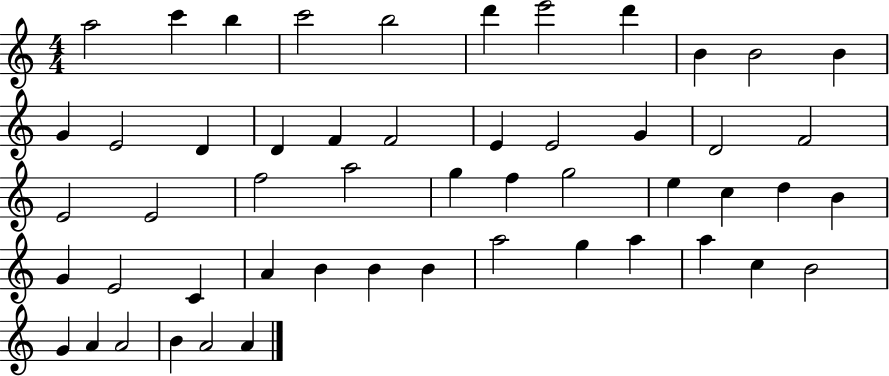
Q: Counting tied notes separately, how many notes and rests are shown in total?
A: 52